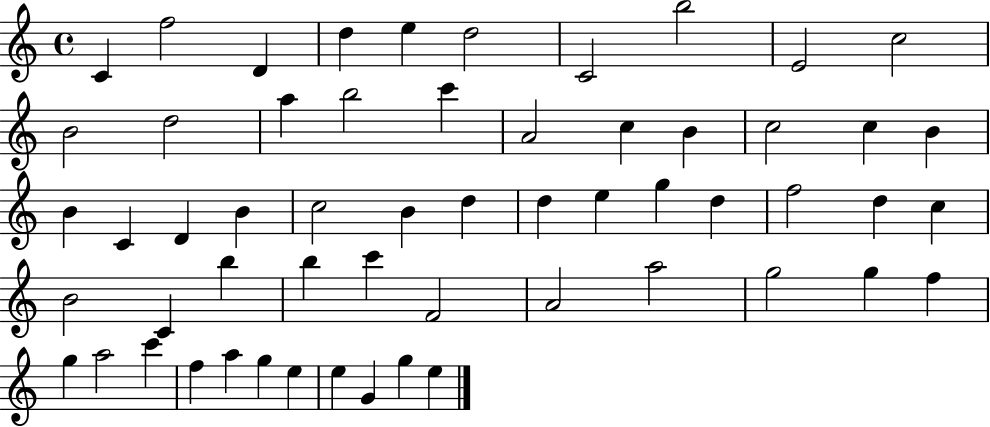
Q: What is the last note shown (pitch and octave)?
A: E5